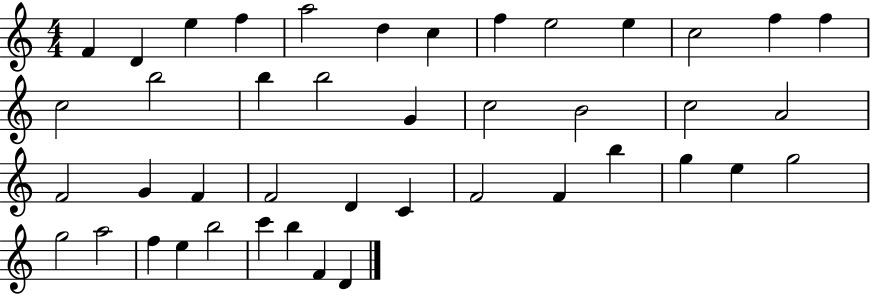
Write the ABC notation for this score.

X:1
T:
M:4/4
L:1/8
K:C
F2 D2 e2 f2 | a4 d2 c2 | f2 e4 e2 | c4 f2 f2 |
c4 b4 | b2 b4 G2 | c4 B4 | c4 A4 |
F4 G2 F2 | F4 D2 C2 | F4 F2 b2 | g2 e2 g4 |
g4 a4 | f2 e2 b4 | c'2 b2 F2 D2 |]